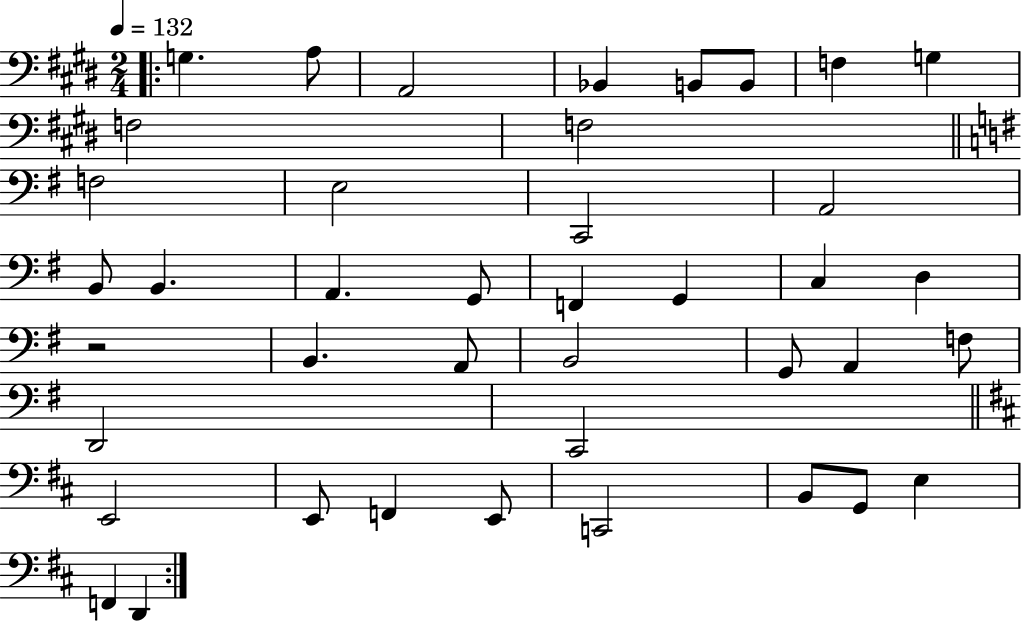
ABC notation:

X:1
T:
M:2/4
L:1/8
Q:1/4=132
K:E clef=bass
|: =G,3 A, | A,,4 | _B,,2 =B,, =B,, | =F,2 =G,2 |
=F,4 | =F,4 ||
K:Em clef=bass
=F,4 | E,4 | C,,4 | A,,4 |
B,, B,,3 | A,,3 G,, | =F,,2 G,,2 | C,2 D,2 |
z4 | B,,3 A,, | B,,4 | G,, A,,2 =F, |
D,,4 | C,,4 ||
K:D clef=bass
E,,4 | E,, =F,,2 E,, | =C,,4 | B,, G,, E,2 |
=F,,2 D,,2 :|